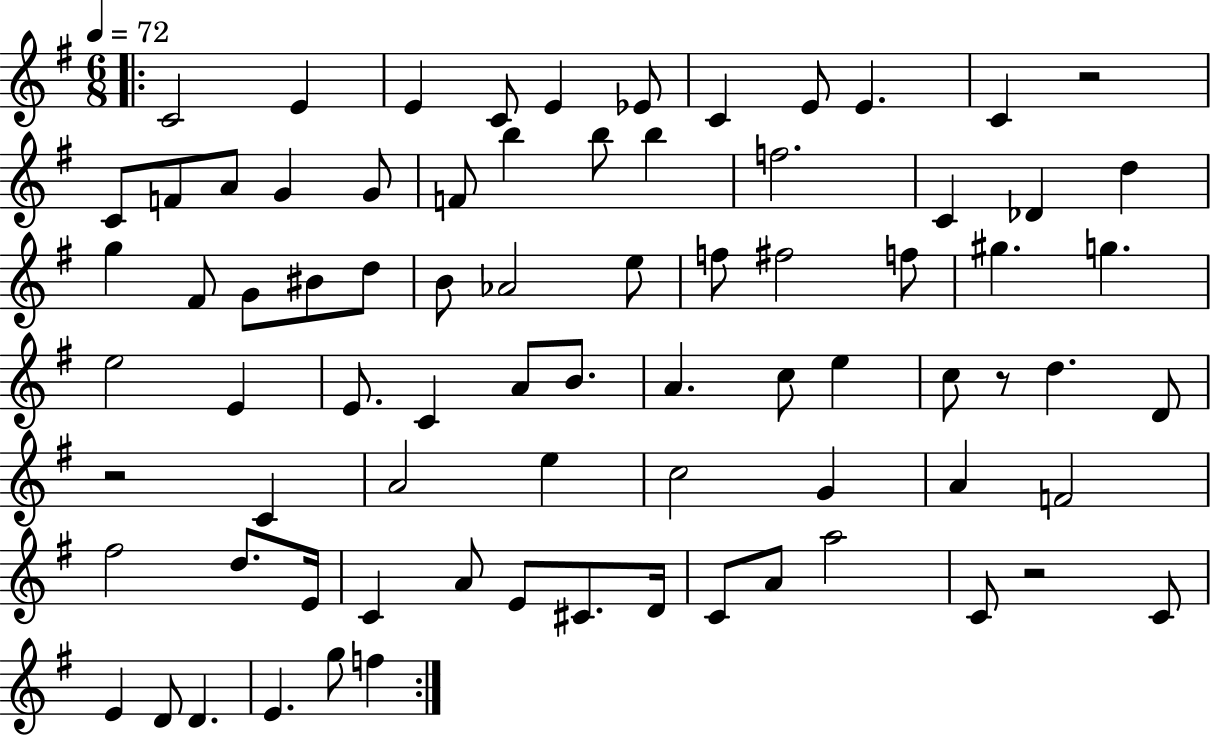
{
  \clef treble
  \numericTimeSignature
  \time 6/8
  \key g \major
  \tempo 4 = 72
  \repeat volta 2 { \bar ".|:" c'2 e'4 | e'4 c'8 e'4 ees'8 | c'4 e'8 e'4. | c'4 r2 | \break c'8 f'8 a'8 g'4 g'8 | f'8 b''4 b''8 b''4 | f''2. | c'4 des'4 d''4 | \break g''4 fis'8 g'8 bis'8 d''8 | b'8 aes'2 e''8 | f''8 fis''2 f''8 | gis''4. g''4. | \break e''2 e'4 | e'8. c'4 a'8 b'8. | a'4. c''8 e''4 | c''8 r8 d''4. d'8 | \break r2 c'4 | a'2 e''4 | c''2 g'4 | a'4 f'2 | \break fis''2 d''8. e'16 | c'4 a'8 e'8 cis'8. d'16 | c'8 a'8 a''2 | c'8 r2 c'8 | \break e'4 d'8 d'4. | e'4. g''8 f''4 | }
}